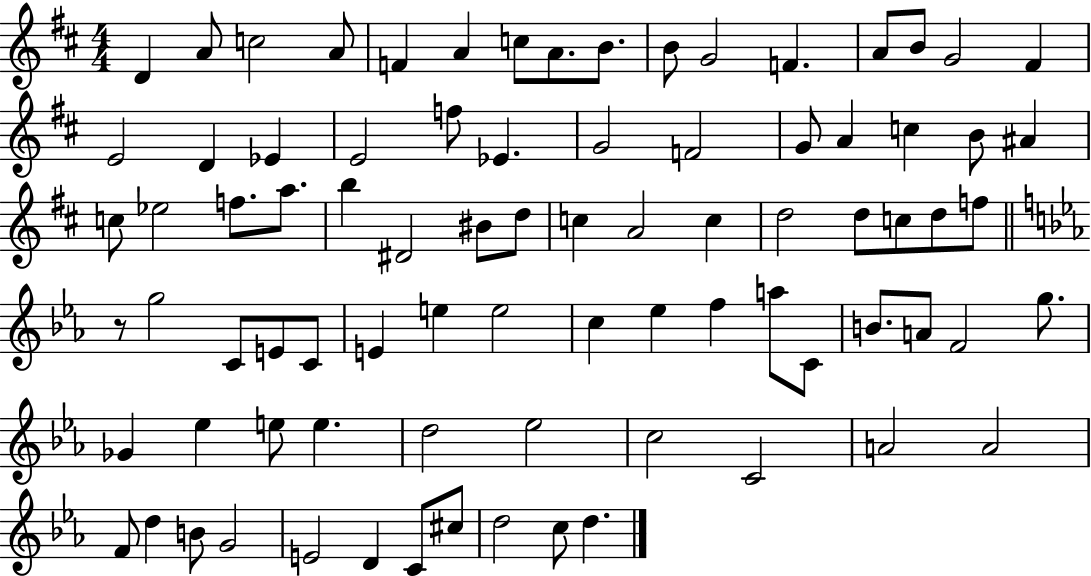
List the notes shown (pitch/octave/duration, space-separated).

D4/q A4/e C5/h A4/e F4/q A4/q C5/e A4/e. B4/e. B4/e G4/h F4/q. A4/e B4/e G4/h F#4/q E4/h D4/q Eb4/q E4/h F5/e Eb4/q. G4/h F4/h G4/e A4/q C5/q B4/e A#4/q C5/e Eb5/h F5/e. A5/e. B5/q D#4/h B#4/e D5/e C5/q A4/h C5/q D5/h D5/e C5/e D5/e F5/e R/e G5/h C4/e E4/e C4/e E4/q E5/q E5/h C5/q Eb5/q F5/q A5/e C4/e B4/e. A4/e F4/h G5/e. Gb4/q Eb5/q E5/e E5/q. D5/h Eb5/h C5/h C4/h A4/h A4/h F4/e D5/q B4/e G4/h E4/h D4/q C4/e C#5/e D5/h C5/e D5/q.